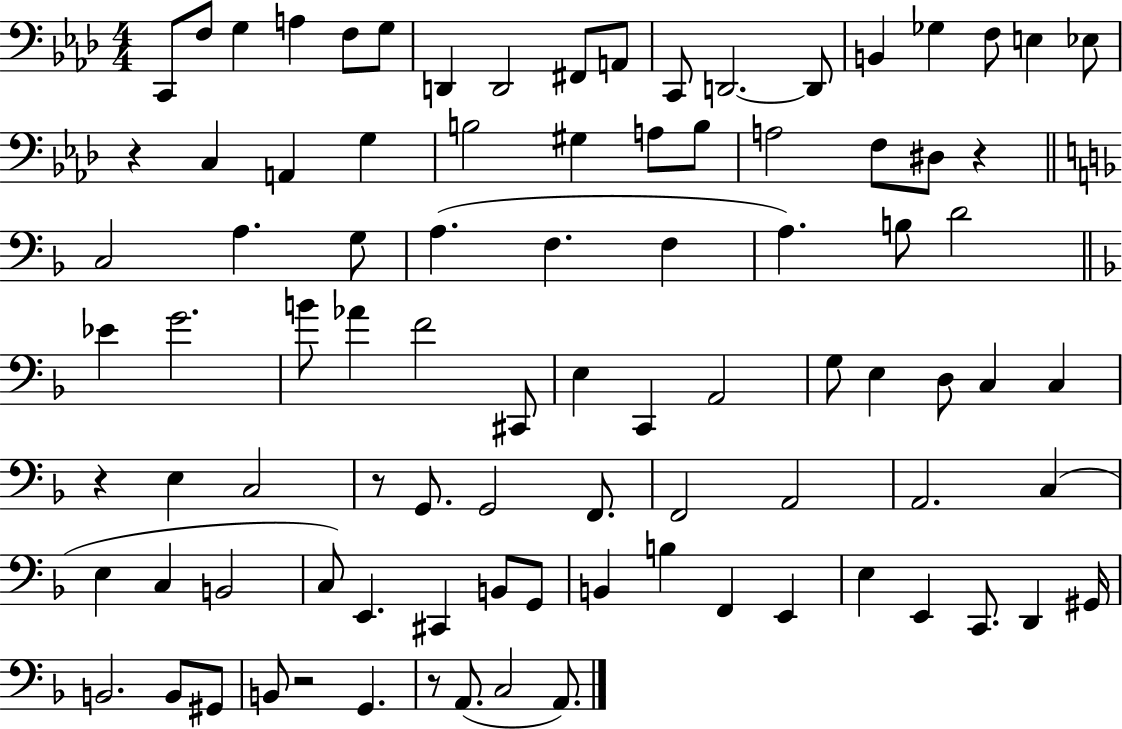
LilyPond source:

{
  \clef bass
  \numericTimeSignature
  \time 4/4
  \key aes \major
  c,8 f8 g4 a4 f8 g8 | d,4 d,2 fis,8 a,8 | c,8 d,2.~ d,8 | b,4 ges4 f8 e4 ees8 | \break r4 c4 a,4 g4 | b2 gis4 a8 b8 | a2 f8 dis8 r4 | \bar "||" \break \key f \major c2 a4. g8 | a4.( f4. f4 | a4.) b8 d'2 | \bar "||" \break \key d \minor ees'4 g'2. | b'8 aes'4 f'2 cis,8 | e4 c,4 a,2 | g8 e4 d8 c4 c4 | \break r4 e4 c2 | r8 g,8. g,2 f,8. | f,2 a,2 | a,2. c4( | \break e4 c4 b,2 | c8) e,4. cis,4 b,8 g,8 | b,4 b4 f,4 e,4 | e4 e,4 c,8. d,4 gis,16 | \break b,2. b,8 gis,8 | b,8 r2 g,4. | r8 a,8.( c2 a,8.) | \bar "|."
}